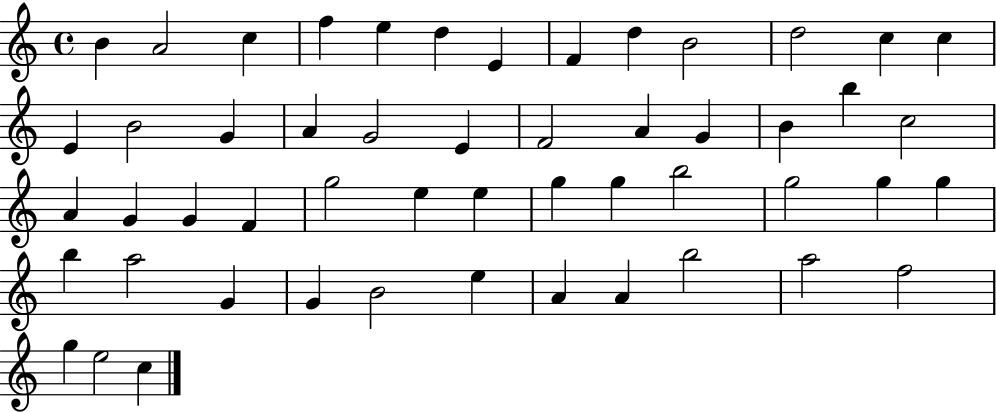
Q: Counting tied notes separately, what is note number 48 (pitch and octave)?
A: A5